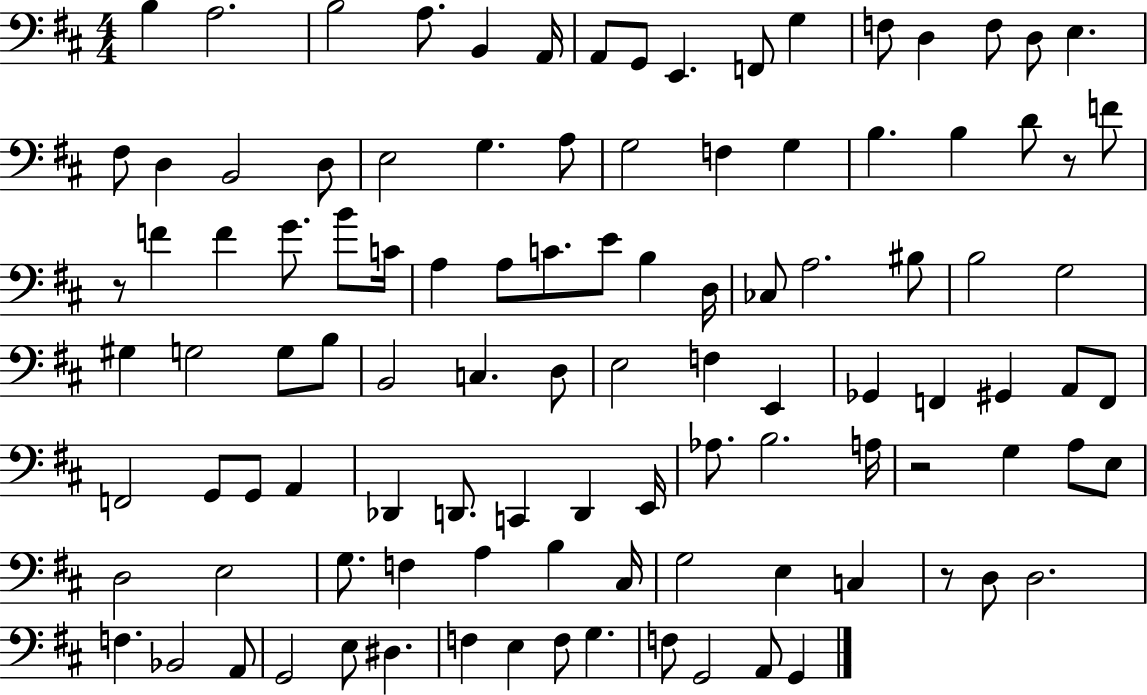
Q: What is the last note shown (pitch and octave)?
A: G2